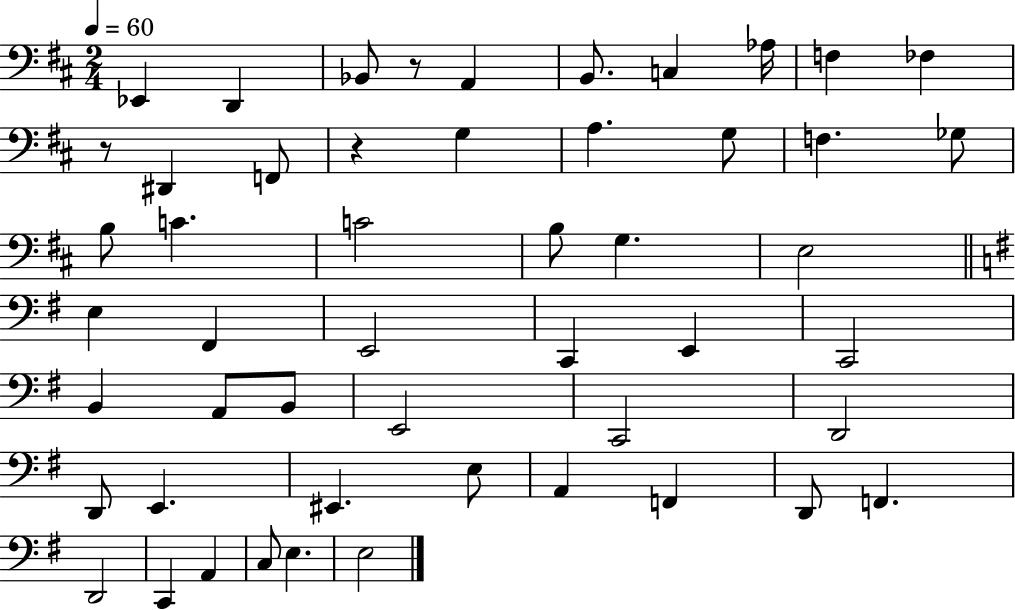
Eb2/q D2/q Bb2/e R/e A2/q B2/e. C3/q Ab3/s F3/q Fb3/q R/e D#2/q F2/e R/q G3/q A3/q. G3/e F3/q. Gb3/e B3/e C4/q. C4/h B3/e G3/q. E3/h E3/q F#2/q E2/h C2/q E2/q C2/h B2/q A2/e B2/e E2/h C2/h D2/h D2/e E2/q. E#2/q. E3/e A2/q F2/q D2/e F2/q. D2/h C2/q A2/q C3/e E3/q. E3/h